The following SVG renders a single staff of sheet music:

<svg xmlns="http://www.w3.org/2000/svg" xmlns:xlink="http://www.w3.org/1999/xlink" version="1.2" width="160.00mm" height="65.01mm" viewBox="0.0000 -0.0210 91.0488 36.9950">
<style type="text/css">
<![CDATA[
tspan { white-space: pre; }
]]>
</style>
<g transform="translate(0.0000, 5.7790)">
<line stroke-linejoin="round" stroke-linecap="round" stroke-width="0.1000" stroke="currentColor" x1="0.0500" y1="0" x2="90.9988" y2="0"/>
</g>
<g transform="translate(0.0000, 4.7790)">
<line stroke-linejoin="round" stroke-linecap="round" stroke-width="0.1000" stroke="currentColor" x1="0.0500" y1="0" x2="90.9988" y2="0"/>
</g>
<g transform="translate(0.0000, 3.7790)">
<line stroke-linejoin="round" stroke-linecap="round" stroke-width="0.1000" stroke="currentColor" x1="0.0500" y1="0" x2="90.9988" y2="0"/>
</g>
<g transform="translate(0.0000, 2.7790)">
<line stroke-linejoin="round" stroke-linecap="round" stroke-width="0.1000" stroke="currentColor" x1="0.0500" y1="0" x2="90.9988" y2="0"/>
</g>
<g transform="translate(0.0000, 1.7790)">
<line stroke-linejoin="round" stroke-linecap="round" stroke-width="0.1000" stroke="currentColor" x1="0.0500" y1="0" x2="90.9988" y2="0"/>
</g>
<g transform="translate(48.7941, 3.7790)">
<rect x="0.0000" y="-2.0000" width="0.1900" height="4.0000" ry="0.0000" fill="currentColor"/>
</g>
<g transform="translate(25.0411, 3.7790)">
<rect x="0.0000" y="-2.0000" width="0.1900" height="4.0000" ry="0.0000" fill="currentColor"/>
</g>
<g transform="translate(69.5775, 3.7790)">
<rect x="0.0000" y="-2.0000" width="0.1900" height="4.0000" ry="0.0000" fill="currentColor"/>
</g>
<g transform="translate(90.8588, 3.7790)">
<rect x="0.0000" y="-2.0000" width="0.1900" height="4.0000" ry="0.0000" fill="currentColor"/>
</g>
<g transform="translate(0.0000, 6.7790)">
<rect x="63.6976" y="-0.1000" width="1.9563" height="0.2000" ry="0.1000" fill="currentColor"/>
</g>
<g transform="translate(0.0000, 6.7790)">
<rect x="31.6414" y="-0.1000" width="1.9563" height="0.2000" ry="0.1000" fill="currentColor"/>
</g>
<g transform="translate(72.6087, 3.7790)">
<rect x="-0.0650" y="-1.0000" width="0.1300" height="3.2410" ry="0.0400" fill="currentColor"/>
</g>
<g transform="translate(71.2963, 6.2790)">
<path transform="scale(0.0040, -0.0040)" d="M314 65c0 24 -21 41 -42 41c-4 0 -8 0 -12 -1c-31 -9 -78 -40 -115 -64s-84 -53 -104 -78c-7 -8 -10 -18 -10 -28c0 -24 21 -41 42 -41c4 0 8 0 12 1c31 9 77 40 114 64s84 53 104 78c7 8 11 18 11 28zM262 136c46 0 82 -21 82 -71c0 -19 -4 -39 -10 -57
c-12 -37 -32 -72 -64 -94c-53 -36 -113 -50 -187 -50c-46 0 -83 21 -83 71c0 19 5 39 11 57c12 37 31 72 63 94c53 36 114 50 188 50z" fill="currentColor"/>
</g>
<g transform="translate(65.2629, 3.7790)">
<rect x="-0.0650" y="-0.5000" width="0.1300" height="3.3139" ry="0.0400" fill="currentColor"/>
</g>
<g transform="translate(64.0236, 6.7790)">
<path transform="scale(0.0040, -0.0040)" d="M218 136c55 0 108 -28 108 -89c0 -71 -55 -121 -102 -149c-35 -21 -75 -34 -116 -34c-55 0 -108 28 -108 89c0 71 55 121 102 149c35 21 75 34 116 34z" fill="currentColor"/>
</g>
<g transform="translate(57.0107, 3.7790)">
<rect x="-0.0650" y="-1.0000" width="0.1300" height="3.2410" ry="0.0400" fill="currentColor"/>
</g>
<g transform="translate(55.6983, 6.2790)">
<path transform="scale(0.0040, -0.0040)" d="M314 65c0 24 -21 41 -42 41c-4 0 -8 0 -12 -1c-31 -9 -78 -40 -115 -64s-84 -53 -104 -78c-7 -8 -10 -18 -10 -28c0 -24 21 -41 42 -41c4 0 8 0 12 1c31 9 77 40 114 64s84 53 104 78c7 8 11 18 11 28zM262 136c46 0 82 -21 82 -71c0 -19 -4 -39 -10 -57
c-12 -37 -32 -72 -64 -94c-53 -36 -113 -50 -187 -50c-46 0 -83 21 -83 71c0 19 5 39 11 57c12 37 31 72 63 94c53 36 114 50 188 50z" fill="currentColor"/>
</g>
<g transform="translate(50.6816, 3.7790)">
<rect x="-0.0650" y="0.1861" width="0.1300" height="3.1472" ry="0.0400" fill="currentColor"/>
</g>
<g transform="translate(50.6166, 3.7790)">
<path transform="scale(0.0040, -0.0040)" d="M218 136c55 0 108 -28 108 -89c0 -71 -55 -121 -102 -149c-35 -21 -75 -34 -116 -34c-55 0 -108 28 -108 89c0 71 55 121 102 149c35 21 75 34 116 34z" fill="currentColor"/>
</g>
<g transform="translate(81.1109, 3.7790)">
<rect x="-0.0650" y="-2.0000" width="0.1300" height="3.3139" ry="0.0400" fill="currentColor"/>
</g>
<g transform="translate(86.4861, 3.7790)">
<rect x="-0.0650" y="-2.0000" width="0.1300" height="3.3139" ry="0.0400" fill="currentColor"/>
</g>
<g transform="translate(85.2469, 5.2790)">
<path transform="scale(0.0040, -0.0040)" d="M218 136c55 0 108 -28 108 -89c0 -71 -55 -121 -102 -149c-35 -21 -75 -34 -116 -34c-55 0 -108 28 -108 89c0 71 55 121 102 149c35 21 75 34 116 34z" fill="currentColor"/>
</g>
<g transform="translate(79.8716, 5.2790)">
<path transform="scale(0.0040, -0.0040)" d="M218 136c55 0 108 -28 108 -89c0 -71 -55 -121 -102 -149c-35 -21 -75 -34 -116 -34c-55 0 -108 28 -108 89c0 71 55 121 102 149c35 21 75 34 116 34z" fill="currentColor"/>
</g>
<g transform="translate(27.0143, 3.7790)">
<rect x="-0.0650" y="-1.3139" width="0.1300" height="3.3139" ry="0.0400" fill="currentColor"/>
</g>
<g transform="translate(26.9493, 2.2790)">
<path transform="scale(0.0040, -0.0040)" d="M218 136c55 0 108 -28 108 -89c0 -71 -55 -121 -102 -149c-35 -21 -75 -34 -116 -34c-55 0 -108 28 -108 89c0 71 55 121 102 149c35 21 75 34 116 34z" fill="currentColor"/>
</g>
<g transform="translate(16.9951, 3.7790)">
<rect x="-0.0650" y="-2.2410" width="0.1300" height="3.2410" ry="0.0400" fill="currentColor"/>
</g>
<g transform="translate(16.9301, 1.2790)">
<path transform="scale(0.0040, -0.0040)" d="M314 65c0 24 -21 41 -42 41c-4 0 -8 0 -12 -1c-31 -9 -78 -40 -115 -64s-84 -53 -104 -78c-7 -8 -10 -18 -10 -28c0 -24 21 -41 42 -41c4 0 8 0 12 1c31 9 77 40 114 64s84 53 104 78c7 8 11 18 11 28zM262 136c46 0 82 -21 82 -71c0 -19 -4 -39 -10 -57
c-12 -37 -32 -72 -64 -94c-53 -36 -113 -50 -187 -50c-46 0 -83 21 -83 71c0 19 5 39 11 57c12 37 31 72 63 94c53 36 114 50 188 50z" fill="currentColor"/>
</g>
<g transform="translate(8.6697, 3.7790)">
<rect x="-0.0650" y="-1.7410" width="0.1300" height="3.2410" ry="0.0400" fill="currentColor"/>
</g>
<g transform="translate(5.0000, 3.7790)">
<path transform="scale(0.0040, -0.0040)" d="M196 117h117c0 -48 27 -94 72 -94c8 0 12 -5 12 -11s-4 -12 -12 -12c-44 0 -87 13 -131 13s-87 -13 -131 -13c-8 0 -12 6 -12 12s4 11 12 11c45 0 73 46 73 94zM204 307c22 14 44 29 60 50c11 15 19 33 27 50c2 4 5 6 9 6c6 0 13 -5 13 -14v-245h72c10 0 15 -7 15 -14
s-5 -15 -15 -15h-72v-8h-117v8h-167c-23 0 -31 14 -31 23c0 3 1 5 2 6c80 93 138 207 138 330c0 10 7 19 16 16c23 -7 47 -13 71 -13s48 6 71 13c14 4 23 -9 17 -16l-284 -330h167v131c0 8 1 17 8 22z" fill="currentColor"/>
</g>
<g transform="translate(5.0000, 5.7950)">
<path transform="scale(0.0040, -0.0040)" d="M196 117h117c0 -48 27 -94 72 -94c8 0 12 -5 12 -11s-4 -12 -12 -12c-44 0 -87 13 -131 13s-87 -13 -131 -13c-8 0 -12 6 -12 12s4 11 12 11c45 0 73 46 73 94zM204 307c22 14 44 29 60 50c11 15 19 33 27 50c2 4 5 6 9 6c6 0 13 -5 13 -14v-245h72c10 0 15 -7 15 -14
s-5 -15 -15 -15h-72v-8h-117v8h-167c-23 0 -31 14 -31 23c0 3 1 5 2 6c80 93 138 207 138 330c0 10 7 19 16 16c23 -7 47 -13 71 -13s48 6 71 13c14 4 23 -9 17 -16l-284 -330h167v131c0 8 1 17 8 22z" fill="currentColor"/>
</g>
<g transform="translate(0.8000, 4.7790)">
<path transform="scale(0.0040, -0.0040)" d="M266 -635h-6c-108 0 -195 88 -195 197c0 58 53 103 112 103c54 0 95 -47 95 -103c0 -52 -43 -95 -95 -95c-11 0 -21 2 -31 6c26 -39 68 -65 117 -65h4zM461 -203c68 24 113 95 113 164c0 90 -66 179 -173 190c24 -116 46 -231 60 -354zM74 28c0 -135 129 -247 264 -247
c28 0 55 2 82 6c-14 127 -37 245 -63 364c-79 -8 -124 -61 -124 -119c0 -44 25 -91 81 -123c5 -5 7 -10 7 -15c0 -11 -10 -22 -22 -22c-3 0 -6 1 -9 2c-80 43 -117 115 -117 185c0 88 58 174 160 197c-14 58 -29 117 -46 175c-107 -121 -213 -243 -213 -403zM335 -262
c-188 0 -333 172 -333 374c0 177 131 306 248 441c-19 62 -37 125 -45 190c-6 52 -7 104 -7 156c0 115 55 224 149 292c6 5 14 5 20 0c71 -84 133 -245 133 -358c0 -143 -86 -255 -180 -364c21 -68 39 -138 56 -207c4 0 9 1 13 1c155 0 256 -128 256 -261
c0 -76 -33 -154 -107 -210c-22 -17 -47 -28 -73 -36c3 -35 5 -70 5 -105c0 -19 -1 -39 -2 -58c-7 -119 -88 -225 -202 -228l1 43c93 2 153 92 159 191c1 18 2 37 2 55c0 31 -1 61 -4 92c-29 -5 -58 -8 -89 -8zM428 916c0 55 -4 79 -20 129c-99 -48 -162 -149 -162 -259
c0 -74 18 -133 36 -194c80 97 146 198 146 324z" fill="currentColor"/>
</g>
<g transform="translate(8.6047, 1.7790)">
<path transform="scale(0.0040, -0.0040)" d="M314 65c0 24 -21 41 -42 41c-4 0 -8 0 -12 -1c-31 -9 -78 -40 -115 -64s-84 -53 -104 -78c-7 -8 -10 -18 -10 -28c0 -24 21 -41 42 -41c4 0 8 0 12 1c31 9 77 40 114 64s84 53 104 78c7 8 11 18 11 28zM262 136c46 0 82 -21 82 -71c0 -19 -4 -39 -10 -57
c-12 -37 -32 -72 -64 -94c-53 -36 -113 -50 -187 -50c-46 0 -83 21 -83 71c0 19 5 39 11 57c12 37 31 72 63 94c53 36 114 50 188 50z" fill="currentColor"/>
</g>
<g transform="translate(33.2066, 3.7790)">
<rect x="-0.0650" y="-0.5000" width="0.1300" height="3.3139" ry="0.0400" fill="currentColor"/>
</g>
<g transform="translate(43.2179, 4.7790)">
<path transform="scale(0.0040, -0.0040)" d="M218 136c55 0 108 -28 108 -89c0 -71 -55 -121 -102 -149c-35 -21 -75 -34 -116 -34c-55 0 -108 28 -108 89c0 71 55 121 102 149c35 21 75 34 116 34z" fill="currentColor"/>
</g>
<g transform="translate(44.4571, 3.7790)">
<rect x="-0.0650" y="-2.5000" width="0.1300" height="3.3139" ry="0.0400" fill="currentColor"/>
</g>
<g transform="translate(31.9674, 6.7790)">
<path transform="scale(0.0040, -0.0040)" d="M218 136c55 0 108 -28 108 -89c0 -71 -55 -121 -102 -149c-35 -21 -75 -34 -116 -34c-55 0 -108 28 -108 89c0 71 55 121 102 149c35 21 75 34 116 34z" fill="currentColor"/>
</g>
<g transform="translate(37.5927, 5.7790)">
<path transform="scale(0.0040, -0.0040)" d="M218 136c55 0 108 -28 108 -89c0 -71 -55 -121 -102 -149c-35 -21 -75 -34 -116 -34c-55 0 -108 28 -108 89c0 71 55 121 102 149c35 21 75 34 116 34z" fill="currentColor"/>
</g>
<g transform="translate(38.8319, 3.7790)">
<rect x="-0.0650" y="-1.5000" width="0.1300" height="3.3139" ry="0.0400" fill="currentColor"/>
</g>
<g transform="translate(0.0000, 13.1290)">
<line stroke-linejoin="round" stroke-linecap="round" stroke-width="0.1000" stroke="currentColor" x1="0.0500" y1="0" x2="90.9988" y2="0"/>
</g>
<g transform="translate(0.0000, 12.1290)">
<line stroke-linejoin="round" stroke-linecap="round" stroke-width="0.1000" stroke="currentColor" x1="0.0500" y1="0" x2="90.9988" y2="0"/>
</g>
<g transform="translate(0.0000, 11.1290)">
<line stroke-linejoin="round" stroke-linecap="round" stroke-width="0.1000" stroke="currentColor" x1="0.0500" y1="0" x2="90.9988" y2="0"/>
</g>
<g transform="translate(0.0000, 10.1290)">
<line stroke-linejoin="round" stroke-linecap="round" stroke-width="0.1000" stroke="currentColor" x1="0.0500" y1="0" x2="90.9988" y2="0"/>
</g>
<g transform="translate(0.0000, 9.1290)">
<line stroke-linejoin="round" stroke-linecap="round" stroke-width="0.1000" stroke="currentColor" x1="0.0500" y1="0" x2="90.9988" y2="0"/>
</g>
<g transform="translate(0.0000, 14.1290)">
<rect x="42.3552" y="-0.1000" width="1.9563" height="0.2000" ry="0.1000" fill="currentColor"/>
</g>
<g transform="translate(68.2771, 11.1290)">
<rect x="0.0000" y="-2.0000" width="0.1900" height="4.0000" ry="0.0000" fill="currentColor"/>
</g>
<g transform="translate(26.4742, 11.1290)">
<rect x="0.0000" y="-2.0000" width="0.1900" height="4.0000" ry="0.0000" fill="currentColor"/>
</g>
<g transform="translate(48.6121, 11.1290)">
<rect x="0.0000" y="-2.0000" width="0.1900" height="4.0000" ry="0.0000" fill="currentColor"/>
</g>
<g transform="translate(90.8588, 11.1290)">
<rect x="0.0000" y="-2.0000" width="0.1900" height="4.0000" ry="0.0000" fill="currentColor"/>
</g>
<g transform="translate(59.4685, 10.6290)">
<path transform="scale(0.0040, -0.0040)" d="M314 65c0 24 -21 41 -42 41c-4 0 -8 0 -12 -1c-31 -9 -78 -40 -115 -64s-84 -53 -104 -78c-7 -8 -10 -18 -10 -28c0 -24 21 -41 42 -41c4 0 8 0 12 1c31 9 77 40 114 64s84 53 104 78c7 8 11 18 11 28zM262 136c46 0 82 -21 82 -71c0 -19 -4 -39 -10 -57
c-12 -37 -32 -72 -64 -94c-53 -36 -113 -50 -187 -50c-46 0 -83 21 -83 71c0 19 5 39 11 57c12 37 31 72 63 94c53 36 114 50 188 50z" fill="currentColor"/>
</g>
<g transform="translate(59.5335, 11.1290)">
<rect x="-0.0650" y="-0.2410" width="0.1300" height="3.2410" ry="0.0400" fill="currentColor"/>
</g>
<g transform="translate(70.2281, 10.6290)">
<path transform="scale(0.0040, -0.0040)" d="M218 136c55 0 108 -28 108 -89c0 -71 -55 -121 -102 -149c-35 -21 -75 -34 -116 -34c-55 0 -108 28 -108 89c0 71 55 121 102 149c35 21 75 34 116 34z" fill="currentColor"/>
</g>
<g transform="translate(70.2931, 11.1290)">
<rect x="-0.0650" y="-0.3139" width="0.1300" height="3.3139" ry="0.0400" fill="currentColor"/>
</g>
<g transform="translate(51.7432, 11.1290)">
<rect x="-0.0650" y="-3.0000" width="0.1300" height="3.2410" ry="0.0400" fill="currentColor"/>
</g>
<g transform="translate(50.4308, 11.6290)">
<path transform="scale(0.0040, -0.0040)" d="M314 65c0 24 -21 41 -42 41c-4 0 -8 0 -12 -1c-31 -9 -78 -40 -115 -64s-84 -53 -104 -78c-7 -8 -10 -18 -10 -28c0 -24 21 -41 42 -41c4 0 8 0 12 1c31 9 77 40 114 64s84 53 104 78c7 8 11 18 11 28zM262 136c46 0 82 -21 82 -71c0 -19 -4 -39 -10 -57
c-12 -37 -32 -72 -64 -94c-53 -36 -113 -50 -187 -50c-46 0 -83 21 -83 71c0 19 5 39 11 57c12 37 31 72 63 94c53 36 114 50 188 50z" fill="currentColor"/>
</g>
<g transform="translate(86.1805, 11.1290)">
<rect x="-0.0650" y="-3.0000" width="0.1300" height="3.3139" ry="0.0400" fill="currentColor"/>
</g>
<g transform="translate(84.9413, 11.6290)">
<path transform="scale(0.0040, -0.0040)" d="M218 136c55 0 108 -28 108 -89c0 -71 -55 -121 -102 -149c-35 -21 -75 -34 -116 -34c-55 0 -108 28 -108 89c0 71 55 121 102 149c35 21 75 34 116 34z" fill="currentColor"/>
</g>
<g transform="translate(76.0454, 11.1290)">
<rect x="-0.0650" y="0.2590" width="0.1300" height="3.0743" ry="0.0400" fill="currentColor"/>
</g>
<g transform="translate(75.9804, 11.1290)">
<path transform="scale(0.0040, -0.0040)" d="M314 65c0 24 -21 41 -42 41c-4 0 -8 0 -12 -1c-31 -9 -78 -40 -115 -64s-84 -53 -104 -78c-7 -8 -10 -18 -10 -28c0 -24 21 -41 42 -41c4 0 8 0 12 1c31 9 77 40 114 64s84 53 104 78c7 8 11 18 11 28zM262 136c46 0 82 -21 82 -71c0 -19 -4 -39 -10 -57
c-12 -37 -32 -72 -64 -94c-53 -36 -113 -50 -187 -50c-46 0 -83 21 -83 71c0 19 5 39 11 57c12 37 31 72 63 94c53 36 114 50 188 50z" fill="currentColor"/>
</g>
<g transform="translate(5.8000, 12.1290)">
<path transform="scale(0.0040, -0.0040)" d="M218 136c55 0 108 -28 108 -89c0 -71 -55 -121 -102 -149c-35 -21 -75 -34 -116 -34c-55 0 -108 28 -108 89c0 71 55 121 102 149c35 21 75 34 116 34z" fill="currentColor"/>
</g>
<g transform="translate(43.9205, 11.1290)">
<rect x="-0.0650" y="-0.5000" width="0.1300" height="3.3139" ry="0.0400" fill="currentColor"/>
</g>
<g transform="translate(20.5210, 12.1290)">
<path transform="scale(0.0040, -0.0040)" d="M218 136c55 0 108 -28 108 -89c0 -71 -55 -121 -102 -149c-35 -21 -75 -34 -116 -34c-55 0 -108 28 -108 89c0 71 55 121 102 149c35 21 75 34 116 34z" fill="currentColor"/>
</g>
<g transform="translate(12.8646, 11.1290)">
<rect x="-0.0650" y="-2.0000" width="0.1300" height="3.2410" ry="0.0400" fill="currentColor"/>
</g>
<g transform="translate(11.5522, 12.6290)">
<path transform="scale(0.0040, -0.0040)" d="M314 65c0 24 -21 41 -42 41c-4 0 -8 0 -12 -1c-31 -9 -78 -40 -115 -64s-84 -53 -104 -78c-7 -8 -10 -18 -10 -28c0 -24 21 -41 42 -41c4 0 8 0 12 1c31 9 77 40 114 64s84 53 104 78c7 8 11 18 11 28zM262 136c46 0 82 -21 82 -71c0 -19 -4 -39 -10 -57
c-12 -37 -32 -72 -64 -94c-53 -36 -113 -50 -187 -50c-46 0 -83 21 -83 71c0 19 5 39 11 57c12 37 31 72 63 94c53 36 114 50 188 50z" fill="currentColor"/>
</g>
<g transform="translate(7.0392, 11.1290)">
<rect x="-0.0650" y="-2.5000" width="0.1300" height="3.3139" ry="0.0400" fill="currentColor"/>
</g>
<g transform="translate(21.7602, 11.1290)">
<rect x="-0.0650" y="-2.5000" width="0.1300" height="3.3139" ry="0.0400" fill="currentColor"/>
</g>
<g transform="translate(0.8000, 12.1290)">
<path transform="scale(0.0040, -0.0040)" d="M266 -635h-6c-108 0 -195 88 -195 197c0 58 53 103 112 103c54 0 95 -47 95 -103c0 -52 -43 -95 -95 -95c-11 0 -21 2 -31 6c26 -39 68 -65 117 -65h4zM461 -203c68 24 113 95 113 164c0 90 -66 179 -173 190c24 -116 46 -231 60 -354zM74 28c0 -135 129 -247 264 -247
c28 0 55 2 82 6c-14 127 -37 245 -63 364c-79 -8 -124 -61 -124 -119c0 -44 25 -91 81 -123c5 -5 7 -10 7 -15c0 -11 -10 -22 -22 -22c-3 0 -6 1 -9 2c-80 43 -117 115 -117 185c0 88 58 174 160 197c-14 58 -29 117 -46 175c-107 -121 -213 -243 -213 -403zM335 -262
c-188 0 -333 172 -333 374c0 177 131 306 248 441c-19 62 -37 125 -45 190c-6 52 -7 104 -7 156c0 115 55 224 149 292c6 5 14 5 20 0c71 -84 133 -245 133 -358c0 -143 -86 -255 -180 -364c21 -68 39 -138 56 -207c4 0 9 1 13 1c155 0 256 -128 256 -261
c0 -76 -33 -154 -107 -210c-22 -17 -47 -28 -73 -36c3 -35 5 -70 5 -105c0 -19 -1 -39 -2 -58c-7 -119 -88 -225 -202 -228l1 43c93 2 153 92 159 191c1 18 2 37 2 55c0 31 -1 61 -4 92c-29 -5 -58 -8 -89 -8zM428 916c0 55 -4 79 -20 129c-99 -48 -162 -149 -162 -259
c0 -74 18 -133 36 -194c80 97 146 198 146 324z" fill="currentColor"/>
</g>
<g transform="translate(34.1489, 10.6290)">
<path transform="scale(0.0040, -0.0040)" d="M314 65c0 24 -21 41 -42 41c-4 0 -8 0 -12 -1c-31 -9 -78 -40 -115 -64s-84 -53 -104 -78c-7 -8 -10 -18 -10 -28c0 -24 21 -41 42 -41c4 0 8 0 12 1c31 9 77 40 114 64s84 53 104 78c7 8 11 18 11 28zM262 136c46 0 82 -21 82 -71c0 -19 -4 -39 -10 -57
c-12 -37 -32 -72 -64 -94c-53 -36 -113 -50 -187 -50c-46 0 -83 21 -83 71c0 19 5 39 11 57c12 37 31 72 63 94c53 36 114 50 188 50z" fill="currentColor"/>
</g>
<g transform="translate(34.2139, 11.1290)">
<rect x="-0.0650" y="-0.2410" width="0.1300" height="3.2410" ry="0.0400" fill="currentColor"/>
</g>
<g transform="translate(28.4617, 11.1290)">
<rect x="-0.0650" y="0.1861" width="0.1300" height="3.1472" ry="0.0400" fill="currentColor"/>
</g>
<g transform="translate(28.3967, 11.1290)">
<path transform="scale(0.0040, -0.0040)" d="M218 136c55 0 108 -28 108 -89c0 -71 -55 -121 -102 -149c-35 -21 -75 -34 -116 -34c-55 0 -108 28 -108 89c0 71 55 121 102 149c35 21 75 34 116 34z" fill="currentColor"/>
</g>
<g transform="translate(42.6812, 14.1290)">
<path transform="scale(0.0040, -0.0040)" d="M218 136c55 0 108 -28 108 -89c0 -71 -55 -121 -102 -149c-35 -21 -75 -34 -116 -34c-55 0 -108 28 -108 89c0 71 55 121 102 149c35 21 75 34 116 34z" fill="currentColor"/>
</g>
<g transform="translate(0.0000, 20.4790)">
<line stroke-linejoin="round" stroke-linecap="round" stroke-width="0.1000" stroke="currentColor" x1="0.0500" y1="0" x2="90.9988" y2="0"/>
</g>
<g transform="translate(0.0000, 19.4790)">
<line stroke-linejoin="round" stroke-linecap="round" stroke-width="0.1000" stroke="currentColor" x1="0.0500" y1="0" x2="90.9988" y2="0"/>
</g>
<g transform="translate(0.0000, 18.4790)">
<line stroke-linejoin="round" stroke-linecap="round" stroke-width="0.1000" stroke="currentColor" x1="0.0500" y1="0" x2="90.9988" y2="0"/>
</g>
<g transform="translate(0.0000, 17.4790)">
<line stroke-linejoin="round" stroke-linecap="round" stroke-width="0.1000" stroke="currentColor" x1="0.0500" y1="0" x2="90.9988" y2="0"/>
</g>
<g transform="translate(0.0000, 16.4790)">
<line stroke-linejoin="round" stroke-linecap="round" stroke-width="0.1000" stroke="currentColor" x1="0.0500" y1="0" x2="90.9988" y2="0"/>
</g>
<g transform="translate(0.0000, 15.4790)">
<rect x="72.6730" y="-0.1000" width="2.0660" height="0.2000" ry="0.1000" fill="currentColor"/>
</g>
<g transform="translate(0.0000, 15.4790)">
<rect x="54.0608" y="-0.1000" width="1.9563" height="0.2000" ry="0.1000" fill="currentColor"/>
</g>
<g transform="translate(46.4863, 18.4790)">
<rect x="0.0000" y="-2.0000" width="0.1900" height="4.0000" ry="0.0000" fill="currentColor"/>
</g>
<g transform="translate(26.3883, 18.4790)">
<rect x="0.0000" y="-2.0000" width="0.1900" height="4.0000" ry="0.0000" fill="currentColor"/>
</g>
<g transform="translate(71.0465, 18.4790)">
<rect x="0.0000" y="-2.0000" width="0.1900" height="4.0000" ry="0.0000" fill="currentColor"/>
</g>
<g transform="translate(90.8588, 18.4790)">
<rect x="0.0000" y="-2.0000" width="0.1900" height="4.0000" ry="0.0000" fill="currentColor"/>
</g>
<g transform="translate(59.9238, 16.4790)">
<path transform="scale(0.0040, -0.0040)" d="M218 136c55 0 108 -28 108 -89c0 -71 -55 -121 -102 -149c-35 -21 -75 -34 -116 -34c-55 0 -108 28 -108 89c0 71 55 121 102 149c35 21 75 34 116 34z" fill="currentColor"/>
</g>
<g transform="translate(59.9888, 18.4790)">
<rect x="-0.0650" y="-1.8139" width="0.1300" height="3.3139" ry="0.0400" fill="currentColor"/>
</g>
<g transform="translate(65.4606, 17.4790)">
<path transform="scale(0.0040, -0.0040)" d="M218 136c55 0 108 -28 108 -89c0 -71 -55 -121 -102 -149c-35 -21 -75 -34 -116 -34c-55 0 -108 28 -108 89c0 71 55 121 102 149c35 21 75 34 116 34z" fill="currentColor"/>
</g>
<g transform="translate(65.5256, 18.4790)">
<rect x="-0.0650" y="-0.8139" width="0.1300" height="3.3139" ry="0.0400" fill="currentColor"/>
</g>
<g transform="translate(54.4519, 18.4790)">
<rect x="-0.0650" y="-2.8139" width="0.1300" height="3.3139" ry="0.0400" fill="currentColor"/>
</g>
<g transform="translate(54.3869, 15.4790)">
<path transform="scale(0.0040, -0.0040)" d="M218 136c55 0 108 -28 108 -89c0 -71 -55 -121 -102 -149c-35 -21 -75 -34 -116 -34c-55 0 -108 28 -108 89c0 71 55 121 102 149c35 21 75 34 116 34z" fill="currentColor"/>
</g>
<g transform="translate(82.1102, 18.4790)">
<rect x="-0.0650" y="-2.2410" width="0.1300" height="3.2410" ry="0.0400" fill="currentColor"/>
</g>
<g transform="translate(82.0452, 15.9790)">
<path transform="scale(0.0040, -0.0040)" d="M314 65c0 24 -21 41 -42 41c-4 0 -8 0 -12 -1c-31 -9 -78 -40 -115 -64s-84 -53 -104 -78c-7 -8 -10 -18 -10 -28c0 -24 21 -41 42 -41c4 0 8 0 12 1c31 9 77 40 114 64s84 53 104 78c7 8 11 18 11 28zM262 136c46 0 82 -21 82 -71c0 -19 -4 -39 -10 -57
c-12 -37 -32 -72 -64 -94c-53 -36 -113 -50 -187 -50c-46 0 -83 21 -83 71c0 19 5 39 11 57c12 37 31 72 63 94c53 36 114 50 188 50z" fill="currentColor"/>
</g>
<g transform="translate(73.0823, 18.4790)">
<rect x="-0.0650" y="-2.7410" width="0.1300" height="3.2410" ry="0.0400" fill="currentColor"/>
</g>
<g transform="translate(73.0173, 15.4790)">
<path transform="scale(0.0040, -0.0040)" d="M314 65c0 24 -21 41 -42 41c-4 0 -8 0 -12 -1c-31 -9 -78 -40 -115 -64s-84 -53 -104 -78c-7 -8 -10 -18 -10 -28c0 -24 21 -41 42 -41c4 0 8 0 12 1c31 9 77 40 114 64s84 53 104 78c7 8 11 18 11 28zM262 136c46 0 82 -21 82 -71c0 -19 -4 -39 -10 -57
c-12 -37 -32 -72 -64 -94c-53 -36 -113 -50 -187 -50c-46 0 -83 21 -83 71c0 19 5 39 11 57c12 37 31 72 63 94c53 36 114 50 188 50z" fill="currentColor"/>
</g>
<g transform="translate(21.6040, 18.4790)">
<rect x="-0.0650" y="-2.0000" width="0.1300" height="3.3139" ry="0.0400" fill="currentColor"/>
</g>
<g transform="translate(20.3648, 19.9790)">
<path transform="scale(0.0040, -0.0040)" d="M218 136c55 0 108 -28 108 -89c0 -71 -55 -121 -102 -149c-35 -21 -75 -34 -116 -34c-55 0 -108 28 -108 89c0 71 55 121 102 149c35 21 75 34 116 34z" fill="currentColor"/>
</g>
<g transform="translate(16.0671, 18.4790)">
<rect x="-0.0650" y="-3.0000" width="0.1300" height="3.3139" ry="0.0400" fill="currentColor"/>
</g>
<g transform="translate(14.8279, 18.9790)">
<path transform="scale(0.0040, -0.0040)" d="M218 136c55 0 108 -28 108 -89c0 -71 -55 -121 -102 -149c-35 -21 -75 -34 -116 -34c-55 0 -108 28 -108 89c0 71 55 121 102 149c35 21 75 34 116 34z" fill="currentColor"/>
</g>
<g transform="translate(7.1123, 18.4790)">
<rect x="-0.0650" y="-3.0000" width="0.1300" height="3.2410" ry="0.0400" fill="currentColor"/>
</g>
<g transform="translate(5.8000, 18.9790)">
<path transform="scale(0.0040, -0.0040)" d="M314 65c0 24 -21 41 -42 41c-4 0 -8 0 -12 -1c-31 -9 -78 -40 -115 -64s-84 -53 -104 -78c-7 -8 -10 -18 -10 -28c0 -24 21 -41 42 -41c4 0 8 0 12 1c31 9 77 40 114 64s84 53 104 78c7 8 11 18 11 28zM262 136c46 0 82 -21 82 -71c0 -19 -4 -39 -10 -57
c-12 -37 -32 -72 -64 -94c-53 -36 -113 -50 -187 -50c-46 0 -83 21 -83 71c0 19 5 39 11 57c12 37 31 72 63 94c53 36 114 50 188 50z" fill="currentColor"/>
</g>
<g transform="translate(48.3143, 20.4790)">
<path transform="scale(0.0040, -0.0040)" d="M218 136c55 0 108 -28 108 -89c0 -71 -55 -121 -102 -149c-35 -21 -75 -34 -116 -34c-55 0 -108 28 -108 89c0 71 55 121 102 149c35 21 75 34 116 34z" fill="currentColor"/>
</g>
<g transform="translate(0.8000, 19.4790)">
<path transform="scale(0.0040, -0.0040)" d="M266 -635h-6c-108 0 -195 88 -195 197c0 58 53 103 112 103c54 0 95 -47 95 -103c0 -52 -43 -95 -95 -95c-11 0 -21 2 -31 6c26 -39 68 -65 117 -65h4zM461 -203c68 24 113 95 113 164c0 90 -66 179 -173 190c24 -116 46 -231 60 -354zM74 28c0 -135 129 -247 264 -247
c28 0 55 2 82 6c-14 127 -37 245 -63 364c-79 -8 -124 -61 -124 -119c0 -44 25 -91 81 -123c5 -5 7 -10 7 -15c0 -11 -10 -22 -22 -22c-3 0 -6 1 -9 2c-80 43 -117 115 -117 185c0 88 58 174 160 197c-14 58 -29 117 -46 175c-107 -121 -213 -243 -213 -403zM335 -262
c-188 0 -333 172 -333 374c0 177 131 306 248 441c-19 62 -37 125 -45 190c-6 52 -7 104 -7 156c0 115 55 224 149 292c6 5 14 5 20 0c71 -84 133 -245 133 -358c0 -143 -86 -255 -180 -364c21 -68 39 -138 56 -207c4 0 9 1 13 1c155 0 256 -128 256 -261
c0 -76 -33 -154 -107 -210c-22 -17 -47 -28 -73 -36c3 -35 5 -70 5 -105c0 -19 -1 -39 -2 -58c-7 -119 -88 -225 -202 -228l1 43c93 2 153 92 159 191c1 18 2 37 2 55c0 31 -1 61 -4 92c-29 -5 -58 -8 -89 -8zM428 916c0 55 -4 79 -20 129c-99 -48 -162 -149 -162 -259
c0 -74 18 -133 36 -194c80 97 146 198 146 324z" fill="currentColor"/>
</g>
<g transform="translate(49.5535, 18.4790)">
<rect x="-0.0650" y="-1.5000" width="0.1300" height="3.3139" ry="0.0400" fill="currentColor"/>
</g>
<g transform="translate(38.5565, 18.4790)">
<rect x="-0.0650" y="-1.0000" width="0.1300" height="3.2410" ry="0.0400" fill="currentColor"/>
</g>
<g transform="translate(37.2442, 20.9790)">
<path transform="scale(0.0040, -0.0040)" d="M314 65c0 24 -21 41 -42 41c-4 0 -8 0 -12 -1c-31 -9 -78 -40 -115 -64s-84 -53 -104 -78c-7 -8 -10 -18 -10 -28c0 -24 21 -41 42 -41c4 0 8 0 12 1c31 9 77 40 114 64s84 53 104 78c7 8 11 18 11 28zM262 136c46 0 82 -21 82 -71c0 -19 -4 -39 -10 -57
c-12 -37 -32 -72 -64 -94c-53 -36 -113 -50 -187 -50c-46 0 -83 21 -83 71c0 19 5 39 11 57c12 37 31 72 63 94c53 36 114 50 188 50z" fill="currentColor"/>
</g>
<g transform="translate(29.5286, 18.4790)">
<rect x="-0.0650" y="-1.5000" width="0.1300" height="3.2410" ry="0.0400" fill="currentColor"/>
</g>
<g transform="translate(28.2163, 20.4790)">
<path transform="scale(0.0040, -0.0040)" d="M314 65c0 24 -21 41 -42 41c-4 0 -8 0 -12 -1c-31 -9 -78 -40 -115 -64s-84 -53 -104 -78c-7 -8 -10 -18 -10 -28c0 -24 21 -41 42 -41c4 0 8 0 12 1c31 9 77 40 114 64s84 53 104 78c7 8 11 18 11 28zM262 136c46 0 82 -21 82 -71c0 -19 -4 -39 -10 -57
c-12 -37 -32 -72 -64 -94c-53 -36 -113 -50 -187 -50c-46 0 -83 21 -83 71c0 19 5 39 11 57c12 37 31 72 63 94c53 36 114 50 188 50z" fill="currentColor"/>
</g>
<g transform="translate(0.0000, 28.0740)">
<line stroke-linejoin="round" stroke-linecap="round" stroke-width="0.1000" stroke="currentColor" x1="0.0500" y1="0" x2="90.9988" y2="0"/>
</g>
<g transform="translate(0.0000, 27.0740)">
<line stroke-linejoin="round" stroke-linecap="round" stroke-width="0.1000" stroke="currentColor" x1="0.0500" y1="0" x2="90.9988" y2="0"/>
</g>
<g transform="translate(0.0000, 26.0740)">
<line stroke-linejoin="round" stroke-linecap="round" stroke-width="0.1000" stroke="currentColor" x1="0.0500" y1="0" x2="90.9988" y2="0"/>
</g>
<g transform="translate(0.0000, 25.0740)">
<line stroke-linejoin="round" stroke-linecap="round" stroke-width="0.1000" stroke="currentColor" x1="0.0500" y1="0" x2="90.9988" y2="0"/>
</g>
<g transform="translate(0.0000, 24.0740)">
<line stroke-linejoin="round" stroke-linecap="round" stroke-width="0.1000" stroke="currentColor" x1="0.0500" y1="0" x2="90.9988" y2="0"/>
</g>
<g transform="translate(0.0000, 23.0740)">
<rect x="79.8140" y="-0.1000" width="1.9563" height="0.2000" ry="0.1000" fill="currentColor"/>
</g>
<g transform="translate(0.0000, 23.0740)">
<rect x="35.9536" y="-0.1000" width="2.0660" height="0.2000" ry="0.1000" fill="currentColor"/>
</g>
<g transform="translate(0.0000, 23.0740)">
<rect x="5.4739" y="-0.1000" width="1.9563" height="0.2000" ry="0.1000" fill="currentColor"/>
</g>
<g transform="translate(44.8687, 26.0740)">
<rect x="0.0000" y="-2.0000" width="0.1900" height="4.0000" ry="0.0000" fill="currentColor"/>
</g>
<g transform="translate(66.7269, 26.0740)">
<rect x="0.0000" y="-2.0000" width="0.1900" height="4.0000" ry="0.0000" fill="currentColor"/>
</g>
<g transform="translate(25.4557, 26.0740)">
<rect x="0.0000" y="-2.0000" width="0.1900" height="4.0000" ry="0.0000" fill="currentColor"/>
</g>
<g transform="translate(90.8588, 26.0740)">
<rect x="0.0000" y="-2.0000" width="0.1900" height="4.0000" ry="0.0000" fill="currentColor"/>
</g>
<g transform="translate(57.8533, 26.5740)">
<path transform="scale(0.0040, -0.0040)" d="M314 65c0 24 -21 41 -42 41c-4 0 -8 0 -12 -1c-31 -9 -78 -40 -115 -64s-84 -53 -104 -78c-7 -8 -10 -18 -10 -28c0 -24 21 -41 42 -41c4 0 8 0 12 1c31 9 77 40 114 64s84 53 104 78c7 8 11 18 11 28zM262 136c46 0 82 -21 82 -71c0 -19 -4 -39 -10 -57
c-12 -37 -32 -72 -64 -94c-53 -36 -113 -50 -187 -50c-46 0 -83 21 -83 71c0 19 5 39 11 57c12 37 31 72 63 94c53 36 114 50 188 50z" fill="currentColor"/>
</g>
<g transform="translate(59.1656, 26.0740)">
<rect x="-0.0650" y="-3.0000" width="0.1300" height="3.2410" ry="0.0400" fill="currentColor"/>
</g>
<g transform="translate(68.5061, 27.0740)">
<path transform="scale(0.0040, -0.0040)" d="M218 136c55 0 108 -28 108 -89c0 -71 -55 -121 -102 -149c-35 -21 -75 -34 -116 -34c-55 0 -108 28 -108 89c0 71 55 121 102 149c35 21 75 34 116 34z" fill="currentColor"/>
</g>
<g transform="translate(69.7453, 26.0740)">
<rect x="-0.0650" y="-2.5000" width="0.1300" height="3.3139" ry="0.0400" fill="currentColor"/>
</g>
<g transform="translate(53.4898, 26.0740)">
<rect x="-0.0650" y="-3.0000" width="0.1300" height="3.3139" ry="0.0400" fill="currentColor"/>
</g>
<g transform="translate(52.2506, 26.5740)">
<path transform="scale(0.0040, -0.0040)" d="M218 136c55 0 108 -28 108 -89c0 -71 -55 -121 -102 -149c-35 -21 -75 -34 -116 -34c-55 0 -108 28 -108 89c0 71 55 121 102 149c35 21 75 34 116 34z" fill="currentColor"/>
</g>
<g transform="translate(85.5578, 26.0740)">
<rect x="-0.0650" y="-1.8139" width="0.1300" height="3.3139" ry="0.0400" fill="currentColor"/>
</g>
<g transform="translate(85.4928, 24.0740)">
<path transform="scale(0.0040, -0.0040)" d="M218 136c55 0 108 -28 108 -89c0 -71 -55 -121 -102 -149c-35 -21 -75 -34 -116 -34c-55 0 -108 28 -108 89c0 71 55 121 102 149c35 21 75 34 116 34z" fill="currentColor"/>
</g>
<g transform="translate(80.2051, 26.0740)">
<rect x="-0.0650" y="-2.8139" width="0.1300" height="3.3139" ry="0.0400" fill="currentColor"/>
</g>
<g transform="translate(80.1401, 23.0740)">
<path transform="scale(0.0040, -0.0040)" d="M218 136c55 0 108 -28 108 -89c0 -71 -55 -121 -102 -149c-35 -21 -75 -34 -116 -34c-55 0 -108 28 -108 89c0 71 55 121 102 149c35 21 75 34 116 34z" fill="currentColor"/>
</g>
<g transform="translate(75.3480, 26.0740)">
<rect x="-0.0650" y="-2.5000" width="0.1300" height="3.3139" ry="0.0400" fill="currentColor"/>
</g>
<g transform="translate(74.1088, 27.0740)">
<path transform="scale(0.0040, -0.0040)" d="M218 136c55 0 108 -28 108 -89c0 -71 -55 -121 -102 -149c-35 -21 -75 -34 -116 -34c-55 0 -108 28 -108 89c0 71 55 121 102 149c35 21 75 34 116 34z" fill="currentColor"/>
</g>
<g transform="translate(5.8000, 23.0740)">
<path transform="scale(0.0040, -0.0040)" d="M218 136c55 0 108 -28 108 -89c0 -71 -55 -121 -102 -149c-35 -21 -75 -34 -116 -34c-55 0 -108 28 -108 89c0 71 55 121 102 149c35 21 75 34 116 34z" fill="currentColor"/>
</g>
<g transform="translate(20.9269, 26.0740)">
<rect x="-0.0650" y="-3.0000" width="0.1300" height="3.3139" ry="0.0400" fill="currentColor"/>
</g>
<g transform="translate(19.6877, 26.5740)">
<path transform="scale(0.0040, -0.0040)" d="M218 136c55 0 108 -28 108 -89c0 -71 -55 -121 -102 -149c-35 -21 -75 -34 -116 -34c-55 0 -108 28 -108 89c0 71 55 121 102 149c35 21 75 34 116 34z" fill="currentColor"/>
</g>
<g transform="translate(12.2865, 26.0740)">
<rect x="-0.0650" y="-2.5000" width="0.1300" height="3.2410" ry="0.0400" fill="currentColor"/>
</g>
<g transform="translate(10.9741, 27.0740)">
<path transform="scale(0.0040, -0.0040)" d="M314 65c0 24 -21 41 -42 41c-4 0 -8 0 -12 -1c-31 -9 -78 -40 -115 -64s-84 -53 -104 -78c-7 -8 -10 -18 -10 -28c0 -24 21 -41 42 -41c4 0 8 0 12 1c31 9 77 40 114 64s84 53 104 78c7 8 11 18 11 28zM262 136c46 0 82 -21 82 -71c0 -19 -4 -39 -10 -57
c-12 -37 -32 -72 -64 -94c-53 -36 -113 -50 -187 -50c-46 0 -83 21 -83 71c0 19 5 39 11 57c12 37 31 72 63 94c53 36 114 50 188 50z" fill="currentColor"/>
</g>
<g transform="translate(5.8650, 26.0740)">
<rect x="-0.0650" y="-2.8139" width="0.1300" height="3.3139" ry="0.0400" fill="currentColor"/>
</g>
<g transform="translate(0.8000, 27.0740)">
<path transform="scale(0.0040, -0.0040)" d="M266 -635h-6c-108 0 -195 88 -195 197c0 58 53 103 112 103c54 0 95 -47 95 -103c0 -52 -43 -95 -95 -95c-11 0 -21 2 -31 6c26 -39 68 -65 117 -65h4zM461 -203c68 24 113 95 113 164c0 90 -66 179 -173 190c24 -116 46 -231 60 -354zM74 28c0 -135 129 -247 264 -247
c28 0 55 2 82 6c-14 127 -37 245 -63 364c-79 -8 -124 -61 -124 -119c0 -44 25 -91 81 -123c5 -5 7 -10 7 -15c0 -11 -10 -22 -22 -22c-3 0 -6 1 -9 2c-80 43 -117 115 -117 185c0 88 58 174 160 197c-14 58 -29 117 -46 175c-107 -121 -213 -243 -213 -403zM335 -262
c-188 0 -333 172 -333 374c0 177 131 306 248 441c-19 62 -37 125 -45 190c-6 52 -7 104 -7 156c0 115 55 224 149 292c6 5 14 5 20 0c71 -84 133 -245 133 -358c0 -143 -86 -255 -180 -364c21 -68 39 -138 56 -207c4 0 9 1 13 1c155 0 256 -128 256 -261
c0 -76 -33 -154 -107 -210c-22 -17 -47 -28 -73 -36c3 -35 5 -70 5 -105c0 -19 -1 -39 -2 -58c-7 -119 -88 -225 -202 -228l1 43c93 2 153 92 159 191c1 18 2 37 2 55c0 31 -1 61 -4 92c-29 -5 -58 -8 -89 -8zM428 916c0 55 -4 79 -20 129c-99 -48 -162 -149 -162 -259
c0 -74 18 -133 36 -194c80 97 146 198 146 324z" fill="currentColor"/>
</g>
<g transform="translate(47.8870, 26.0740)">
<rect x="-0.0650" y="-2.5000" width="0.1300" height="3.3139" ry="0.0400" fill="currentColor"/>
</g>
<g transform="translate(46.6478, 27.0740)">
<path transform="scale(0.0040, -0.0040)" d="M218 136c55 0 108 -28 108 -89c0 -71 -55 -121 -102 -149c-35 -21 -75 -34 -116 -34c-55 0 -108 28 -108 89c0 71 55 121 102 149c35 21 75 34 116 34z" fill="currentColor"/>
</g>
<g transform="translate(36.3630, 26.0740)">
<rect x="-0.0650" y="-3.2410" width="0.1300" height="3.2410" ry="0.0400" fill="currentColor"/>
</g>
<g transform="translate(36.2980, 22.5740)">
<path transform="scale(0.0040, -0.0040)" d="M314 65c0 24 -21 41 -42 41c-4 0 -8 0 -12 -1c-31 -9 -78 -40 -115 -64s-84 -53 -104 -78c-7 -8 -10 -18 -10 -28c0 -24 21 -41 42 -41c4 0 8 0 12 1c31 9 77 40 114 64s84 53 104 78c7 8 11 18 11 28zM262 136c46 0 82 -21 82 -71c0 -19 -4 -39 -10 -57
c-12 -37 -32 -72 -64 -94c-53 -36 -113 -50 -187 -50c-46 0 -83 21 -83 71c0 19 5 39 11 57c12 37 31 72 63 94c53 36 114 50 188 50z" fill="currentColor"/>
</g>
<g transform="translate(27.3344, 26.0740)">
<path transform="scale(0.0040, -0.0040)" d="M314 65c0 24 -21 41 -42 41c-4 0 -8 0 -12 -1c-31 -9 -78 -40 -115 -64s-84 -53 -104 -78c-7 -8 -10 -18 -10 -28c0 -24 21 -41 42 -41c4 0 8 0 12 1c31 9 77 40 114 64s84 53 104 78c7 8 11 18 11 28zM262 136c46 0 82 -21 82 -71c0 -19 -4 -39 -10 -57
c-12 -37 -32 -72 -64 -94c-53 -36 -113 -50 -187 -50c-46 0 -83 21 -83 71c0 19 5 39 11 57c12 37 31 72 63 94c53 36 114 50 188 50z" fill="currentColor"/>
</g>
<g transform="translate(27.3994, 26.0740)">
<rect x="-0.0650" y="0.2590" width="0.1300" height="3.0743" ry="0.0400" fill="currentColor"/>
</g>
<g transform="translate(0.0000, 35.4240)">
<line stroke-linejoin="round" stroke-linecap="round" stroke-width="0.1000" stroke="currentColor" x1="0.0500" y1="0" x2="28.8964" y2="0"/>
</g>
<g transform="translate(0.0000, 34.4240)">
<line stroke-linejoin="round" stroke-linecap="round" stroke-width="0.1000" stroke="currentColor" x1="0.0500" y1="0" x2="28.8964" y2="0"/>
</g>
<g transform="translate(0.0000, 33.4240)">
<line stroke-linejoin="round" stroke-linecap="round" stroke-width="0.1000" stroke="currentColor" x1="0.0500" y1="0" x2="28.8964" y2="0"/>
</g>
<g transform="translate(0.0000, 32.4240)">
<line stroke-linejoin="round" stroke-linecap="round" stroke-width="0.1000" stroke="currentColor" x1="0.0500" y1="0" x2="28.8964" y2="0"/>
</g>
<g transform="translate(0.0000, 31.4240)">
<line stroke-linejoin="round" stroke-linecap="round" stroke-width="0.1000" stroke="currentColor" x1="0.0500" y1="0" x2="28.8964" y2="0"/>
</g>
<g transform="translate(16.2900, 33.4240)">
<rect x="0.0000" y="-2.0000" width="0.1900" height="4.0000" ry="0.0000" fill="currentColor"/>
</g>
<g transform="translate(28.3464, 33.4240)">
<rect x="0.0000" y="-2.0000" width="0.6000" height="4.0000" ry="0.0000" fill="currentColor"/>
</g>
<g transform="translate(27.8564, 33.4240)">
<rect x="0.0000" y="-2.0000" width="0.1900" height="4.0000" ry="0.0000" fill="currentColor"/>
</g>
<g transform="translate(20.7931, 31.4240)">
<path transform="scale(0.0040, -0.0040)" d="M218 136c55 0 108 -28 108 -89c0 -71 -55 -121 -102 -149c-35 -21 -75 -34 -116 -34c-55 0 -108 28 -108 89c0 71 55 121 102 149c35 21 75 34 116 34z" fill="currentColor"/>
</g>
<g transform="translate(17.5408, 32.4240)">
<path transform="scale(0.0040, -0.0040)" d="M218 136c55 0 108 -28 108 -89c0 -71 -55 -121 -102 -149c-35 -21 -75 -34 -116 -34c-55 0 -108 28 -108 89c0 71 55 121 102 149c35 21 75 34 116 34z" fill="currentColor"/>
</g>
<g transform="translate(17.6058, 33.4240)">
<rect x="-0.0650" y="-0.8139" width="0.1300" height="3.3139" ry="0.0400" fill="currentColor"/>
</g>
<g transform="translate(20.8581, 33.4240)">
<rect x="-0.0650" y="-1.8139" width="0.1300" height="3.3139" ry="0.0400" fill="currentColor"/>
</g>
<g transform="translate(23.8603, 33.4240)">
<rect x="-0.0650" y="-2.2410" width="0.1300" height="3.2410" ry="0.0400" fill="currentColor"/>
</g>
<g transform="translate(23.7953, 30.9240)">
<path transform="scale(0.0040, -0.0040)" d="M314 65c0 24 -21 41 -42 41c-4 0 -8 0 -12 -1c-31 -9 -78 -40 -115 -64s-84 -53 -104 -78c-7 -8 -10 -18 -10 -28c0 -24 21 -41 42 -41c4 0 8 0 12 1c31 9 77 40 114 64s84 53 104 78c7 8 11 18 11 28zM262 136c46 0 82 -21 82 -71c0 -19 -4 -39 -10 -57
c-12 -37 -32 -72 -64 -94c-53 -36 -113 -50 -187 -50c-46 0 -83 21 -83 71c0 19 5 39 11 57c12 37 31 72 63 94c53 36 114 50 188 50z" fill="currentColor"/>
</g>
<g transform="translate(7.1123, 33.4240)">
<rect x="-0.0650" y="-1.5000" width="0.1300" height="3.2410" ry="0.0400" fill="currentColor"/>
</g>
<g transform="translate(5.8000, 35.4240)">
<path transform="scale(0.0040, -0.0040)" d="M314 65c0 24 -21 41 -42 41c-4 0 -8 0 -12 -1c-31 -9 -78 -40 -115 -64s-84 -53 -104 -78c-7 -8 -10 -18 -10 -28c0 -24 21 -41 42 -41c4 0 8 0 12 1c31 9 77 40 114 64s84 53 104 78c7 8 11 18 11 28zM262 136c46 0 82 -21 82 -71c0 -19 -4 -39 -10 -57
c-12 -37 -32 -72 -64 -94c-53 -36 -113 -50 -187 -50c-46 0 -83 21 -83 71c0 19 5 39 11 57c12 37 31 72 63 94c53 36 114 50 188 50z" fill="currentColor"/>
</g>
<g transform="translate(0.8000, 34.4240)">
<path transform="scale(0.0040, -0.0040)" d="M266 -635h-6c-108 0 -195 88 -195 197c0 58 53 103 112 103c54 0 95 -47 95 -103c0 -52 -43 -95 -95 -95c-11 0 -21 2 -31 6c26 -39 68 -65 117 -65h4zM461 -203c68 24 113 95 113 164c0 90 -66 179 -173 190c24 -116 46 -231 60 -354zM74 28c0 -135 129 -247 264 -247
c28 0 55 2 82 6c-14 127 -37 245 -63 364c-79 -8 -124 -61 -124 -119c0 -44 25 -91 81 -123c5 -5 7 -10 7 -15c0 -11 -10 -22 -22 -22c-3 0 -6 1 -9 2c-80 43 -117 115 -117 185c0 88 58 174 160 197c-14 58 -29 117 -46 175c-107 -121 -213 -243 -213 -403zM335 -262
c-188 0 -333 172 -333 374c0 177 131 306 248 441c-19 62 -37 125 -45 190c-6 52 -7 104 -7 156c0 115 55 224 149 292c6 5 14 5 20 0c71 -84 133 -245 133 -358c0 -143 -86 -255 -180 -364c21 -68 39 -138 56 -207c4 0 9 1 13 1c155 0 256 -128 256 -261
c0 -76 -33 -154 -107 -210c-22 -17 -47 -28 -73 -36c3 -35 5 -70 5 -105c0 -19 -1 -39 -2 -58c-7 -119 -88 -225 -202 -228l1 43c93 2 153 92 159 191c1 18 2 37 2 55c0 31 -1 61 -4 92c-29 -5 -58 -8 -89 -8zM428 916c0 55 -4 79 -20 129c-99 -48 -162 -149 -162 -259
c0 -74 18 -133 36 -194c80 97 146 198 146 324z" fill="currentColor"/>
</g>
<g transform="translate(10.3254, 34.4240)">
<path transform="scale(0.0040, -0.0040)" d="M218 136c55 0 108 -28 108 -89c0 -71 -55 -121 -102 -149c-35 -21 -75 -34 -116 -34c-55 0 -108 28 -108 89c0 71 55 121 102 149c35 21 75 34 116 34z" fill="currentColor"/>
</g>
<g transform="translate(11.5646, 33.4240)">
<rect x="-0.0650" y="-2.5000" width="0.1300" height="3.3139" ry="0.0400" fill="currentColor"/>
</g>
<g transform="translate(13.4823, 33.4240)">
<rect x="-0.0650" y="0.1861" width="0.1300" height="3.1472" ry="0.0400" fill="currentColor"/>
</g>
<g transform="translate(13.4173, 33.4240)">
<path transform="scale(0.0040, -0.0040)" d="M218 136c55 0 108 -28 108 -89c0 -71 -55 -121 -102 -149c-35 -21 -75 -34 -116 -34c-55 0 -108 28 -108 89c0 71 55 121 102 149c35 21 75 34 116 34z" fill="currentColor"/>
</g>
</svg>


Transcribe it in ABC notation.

X:1
T:
M:4/4
L:1/8
K:C
f4 g4 | e2 C2 E2 G2 | B2 D4 C2 | D4 F2 F2 |
G2 F4 G2 | B2 c4 C2 | A4 c4 | c2 B4 A2 |
A4 A2 F2 | E4 D4 | E2 a2 f2 d2 | a4 g4 |
a2 G4 A2 | B4 b4 | G2 A2 A4 | G2 G2 a2 f2 |
E4 G2 B2 | d2 f2 g4 |]